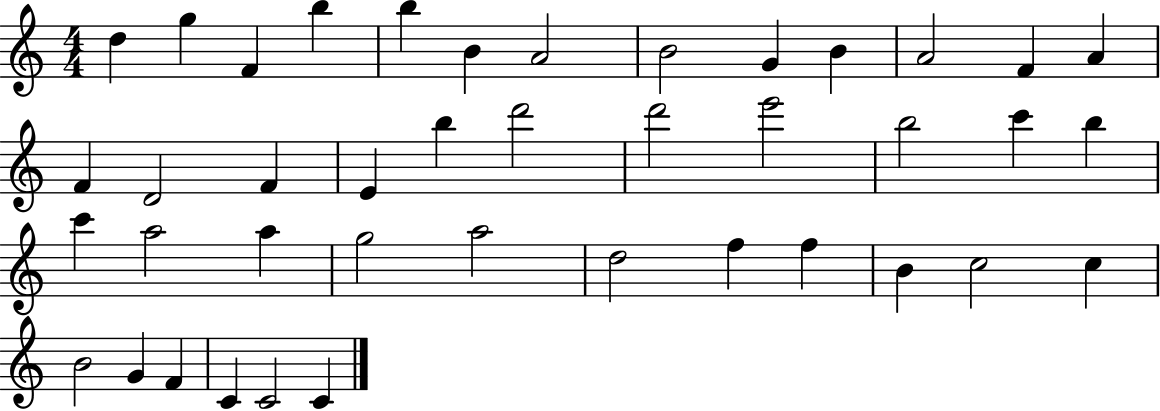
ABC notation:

X:1
T:
M:4/4
L:1/8
K:C
d2 g2 F2 b2 | b2 B2 A4 | B4 G2 B2 | A4 F2 A2 |
F2 D4 F2 | E2 b2 d'4 | d'4 e'4 | b4 c'2 b2 |
c'2 a4 a2 | g4 a4 | d4 f2 f2 | B2 c4 c2 |
B4 G2 F2 | C2 C4 C2 |]